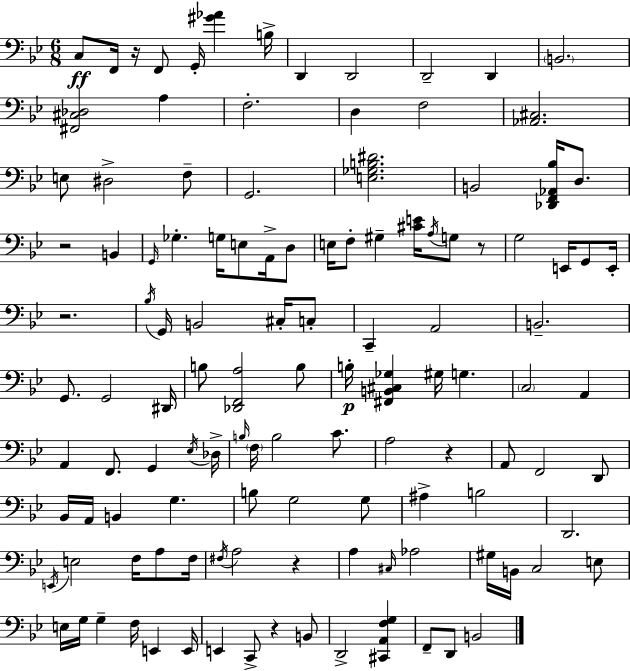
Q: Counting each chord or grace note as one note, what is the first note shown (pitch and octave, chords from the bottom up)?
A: C3